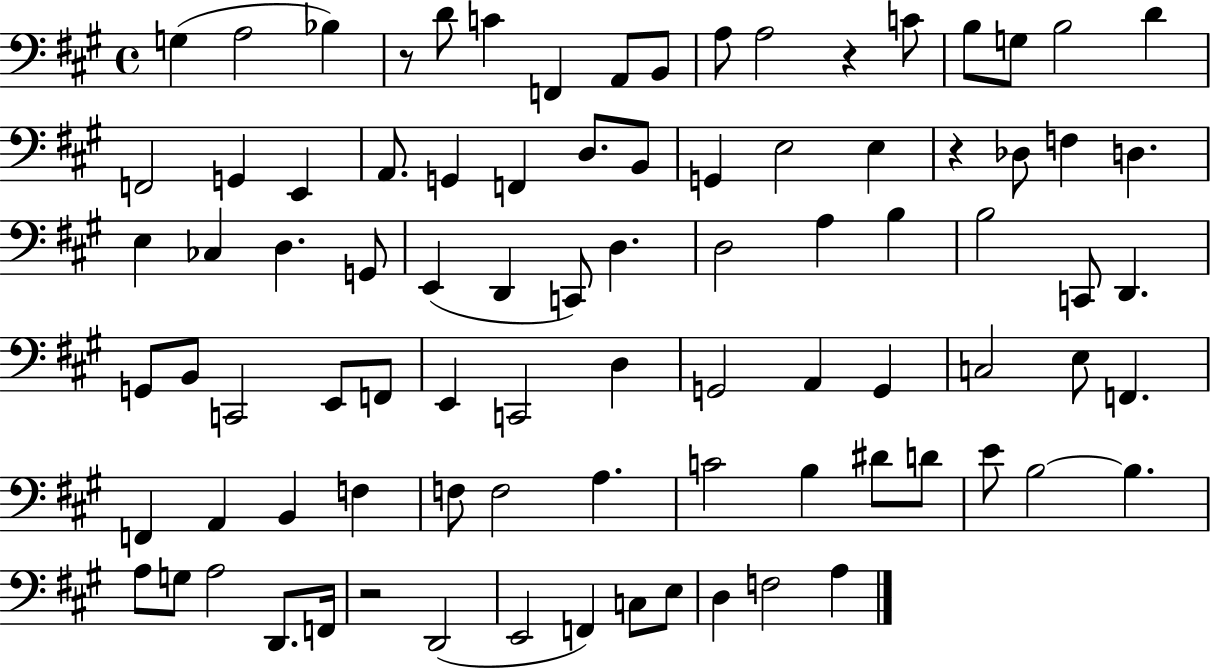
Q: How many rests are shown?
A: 4